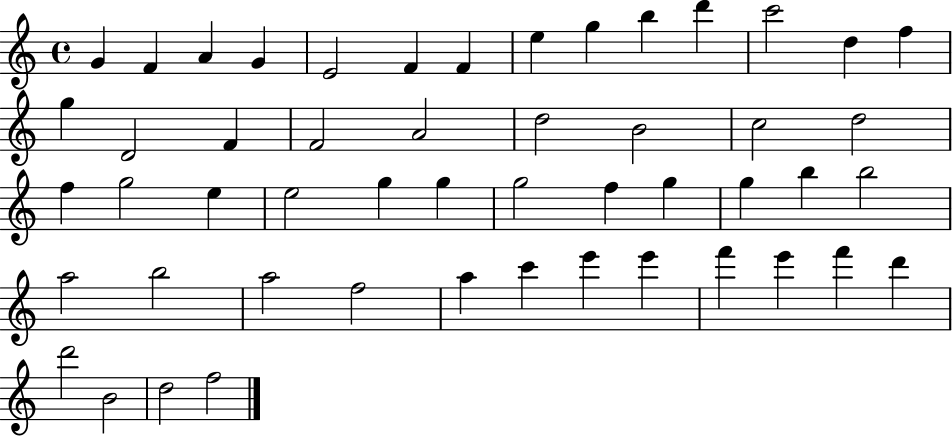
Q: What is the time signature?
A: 4/4